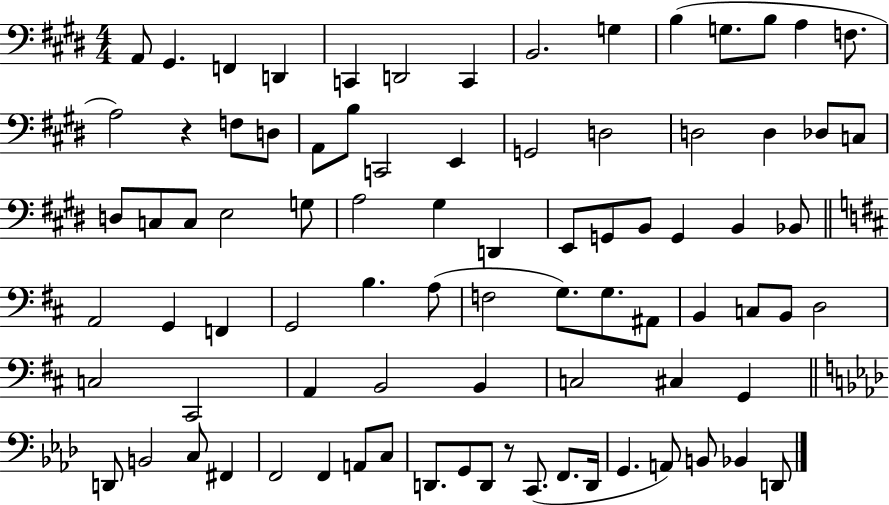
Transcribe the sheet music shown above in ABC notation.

X:1
T:
M:4/4
L:1/8
K:E clef=bass
A,, G,,3 =F,,2 =D,,2 | =C,,2 =D,,4 =C,,2 | B,,6 =G,2 | (B,2 =G,3/2 B, A,2 =F,3/2 |
A,4) z2 =F, =D, | A,, B, =C,,4 E,,2 | =G,,4 =D,4 | =D,4 =D,2 _D, =C, |
=D, =C, =C, E,4 =G, | A,4 G,2 =D,,2 | E,, =G,, B,, =G,,2 B,,2 _B,, ||
K:Bm clef=bass
A,,4 G,,2 =F,,2 | G,,4 B,3 (A, | =F,4 G,3/2) G,3/2 ^A,, | B,,2 =C, B,, D,4 |
=C,4 ^C,,4 | A,,2 B,,4 B,,2 | =C,4 ^C,2 G,,2 ||
K:Fm clef=bass
=D,, =B,,4 C, ^F,,2 | F,,4 F,,2 =A,, C, | =D,,3/2 G,, =D,, z (C,,3/2 F,,3/2 =D,,/2 | G,,3 =A,,) =B,, _B,,2 =D,, |]